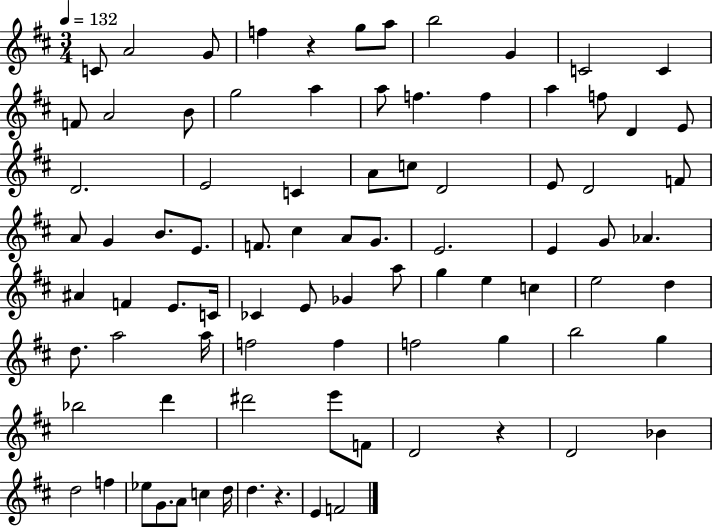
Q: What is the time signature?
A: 3/4